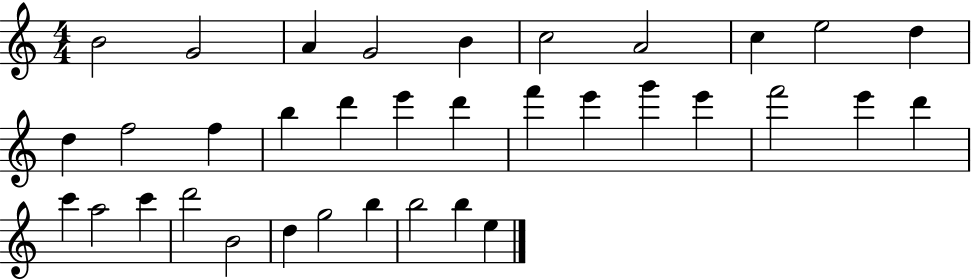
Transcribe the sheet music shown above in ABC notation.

X:1
T:
M:4/4
L:1/8
K:C
B4 G4 | A2 G4 B2 | c4 A4 | c2 e4 d2 |
d2 f4 f2 | b2 d'2 e'2 d'2 | f'2 e'2 g'2 e'2 | f'4 e'2 d'2 |
c'2 a4 c'2 | d'4 B4 | d2 g4 b2 | b4 b2 e2 |]